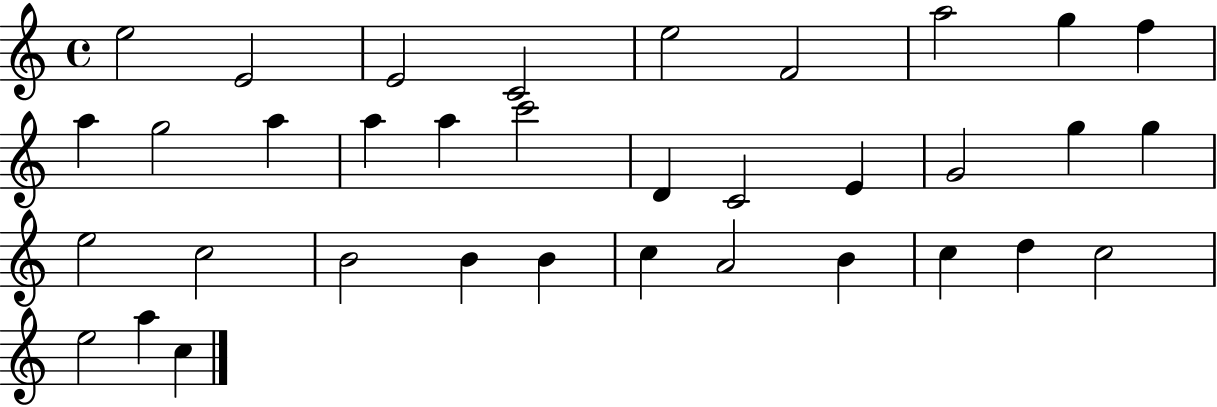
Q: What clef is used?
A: treble